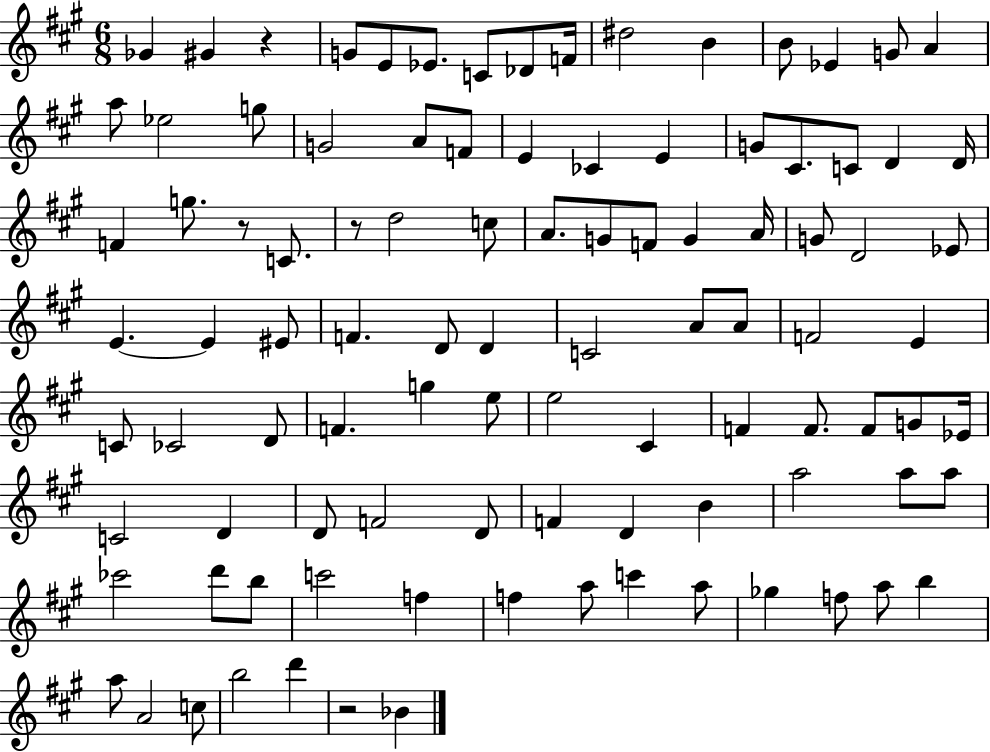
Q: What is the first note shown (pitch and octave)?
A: Gb4